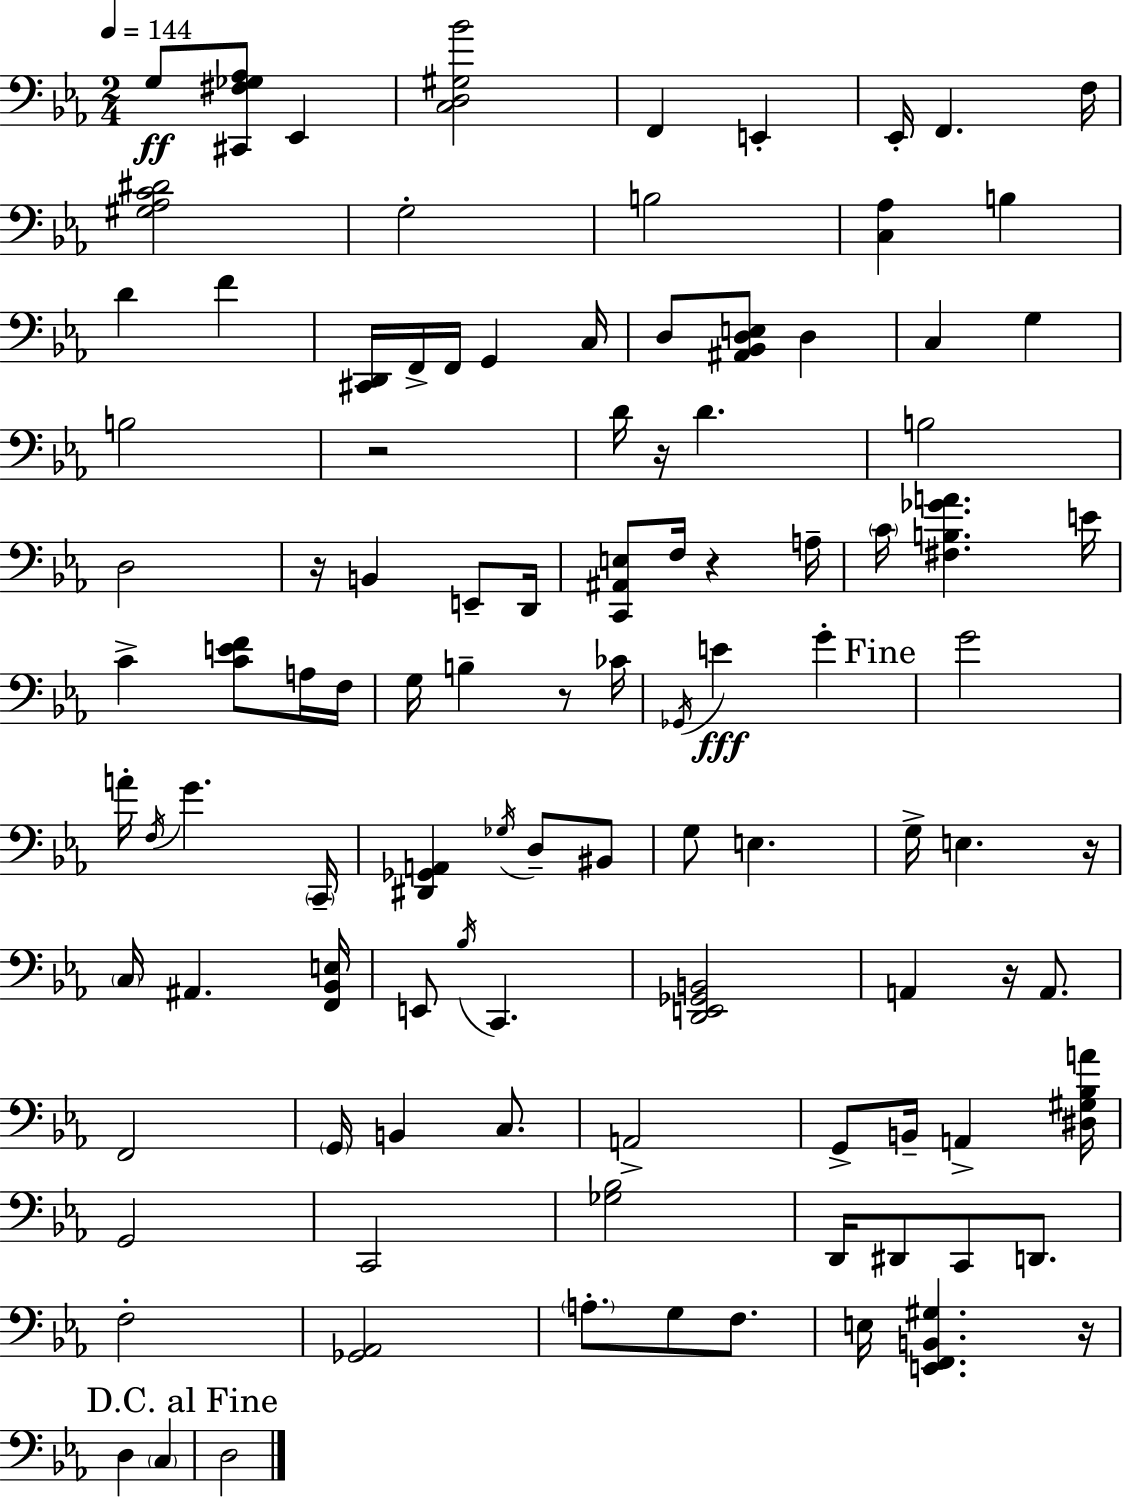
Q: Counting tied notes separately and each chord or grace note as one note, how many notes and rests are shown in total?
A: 106